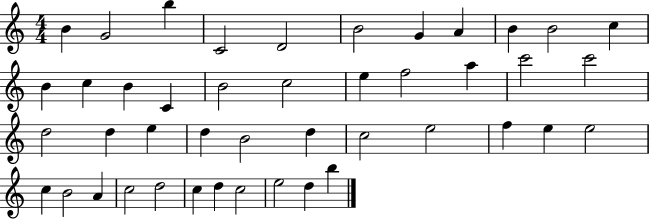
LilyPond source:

{
  \clef treble
  \numericTimeSignature
  \time 4/4
  \key c \major
  b'4 g'2 b''4 | c'2 d'2 | b'2 g'4 a'4 | b'4 b'2 c''4 | \break b'4 c''4 b'4 c'4 | b'2 c''2 | e''4 f''2 a''4 | c'''2 c'''2 | \break d''2 d''4 e''4 | d''4 b'2 d''4 | c''2 e''2 | f''4 e''4 e''2 | \break c''4 b'2 a'4 | c''2 d''2 | c''4 d''4 c''2 | e''2 d''4 b''4 | \break \bar "|."
}